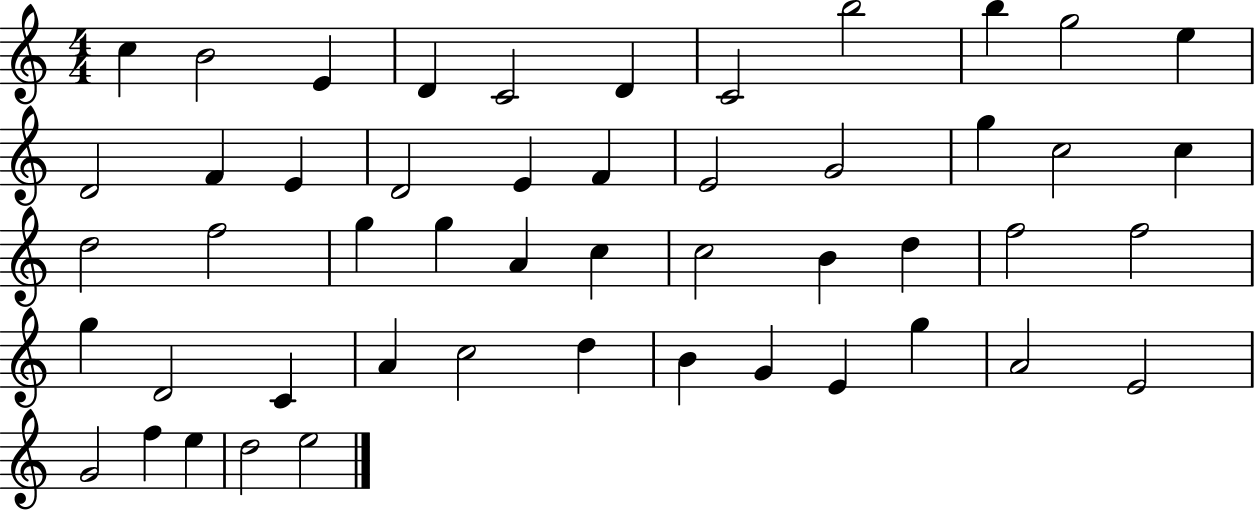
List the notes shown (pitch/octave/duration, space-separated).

C5/q B4/h E4/q D4/q C4/h D4/q C4/h B5/h B5/q G5/h E5/q D4/h F4/q E4/q D4/h E4/q F4/q E4/h G4/h G5/q C5/h C5/q D5/h F5/h G5/q G5/q A4/q C5/q C5/h B4/q D5/q F5/h F5/h G5/q D4/h C4/q A4/q C5/h D5/q B4/q G4/q E4/q G5/q A4/h E4/h G4/h F5/q E5/q D5/h E5/h